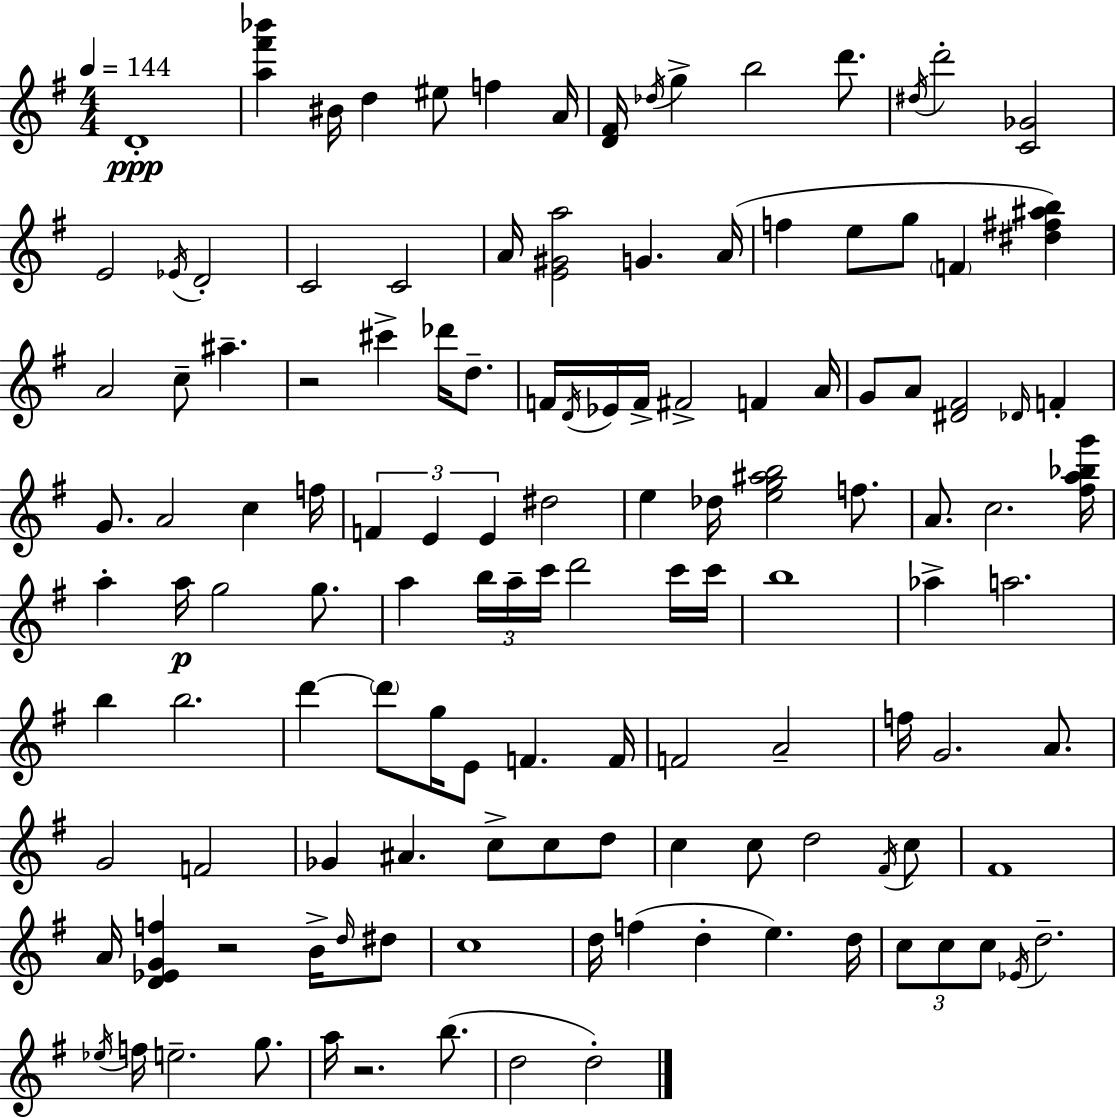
D4/w [A5,F#6,Bb6]/q B#4/s D5/q E#5/e F5/q A4/s [D4,F#4]/s {Db5/s} G5/q B5/h D6/e. {D#5/s} D6/h [C4,Gb4]/h E4/h {Eb4/s} D4/h C4/h C4/h A4/s [E4,G#4,A5]/h G4/q. A4/s F5/q E5/e G5/e F4/q [D#5,F#5,A#5,B5]/q A4/h C5/e A#5/q. R/h C#6/q Db6/s D5/e. F4/s {D4/s} Eb4/s F4/s F#4/h F4/q A4/s G4/e A4/e [D#4,F#4]/h {Db4/s} F4/q G4/e. A4/h C5/q F5/s 3(F4/q E4/q E4/q) D#5/h E5/q Db5/s [E5,G5,A#5,B5]/h F5/e. A4/e. C5/h. [F#5,A5,Bb5,G6]/s A5/q A5/s G5/h G5/e. A5/q 3(B5/s A5/s C6/s) D6/h C6/s C6/s B5/w Ab5/q A5/h. B5/q B5/h. D6/q D6/e G5/s E4/e F4/q. F4/s F4/h A4/h F5/s G4/h. A4/e. G4/h F4/h Gb4/q A#4/q. C5/e C5/e D5/e C5/q C5/e D5/h {F#4/s} C5/e F#4/w A4/s [D4,Eb4,G4,F5]/q R/h B4/s {D5/s} D#5/e C5/w D5/s F5/q D5/q E5/q. D5/s 3(C5/e C5/e C5/e) {Eb4/s} D5/h. {Eb5/s} F5/s E5/h. G5/e. A5/s R/h. B5/e. D5/h D5/h